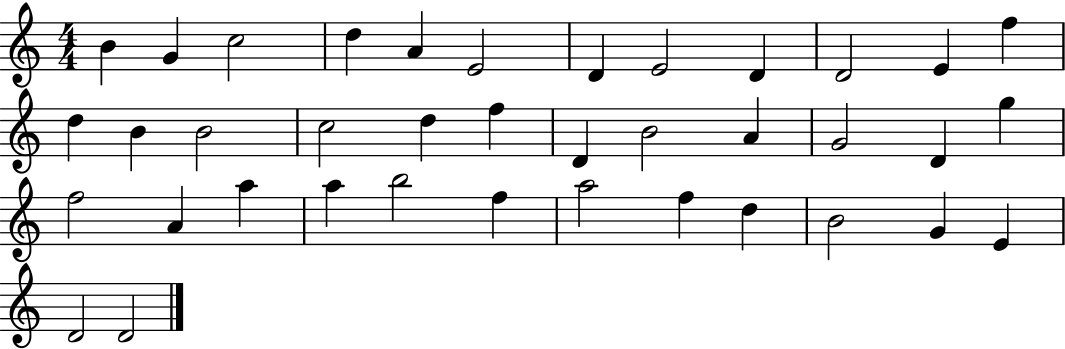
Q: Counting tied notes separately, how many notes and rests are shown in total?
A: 38